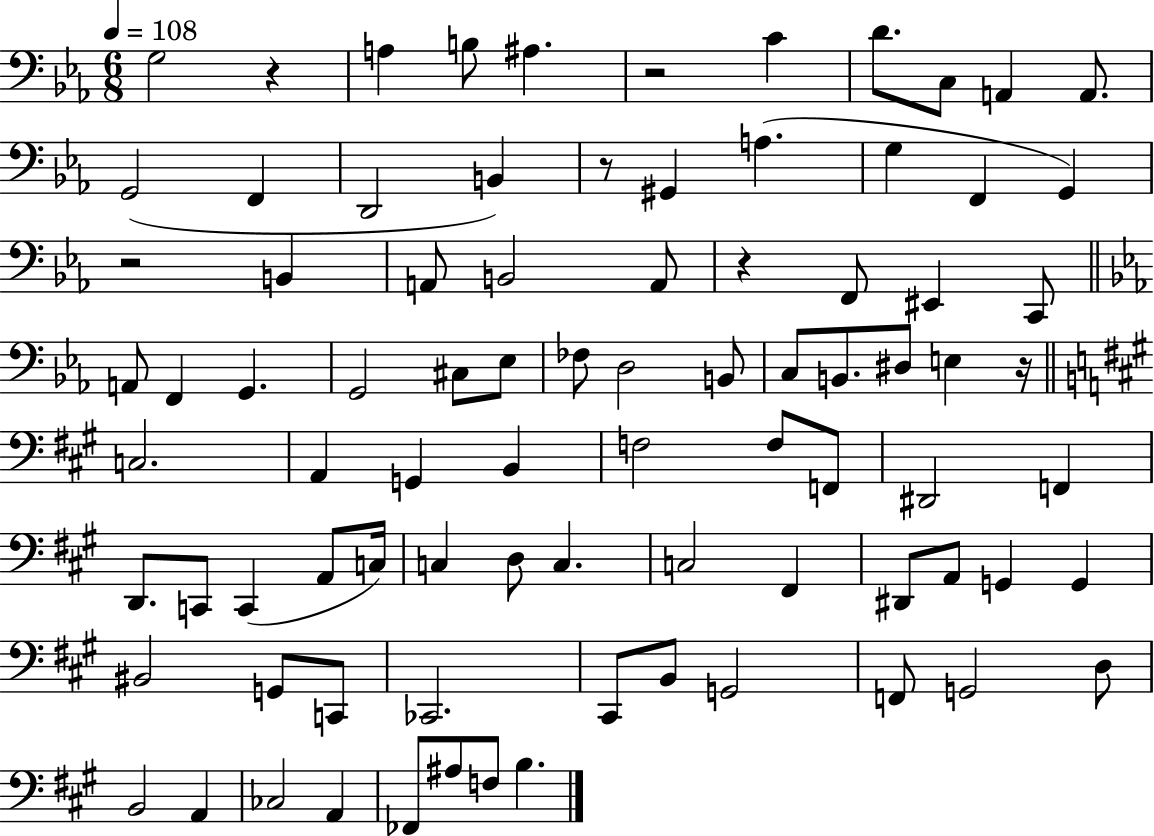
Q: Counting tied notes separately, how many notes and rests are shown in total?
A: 85